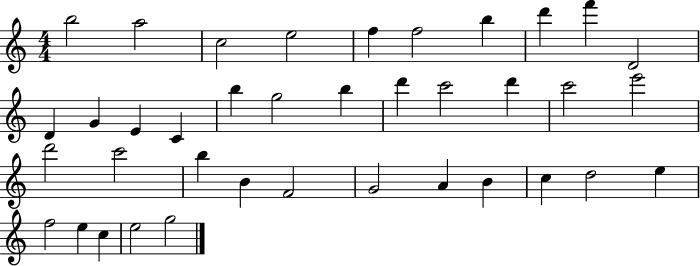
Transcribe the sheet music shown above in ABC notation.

X:1
T:
M:4/4
L:1/8
K:C
b4 a4 | c4 e4 | f2 f4 b2 | d'2 f'2 D4 |
D2 G2 E2 C2 | b2 g4 b2 | d'2 c'4 d'2 | c'4 e'4 |
d'4 c'4 | b2 B2 F4 | G4 A2 B2 | c2 d4 e2 |
f4 e2 c2 | e4 g4 |]